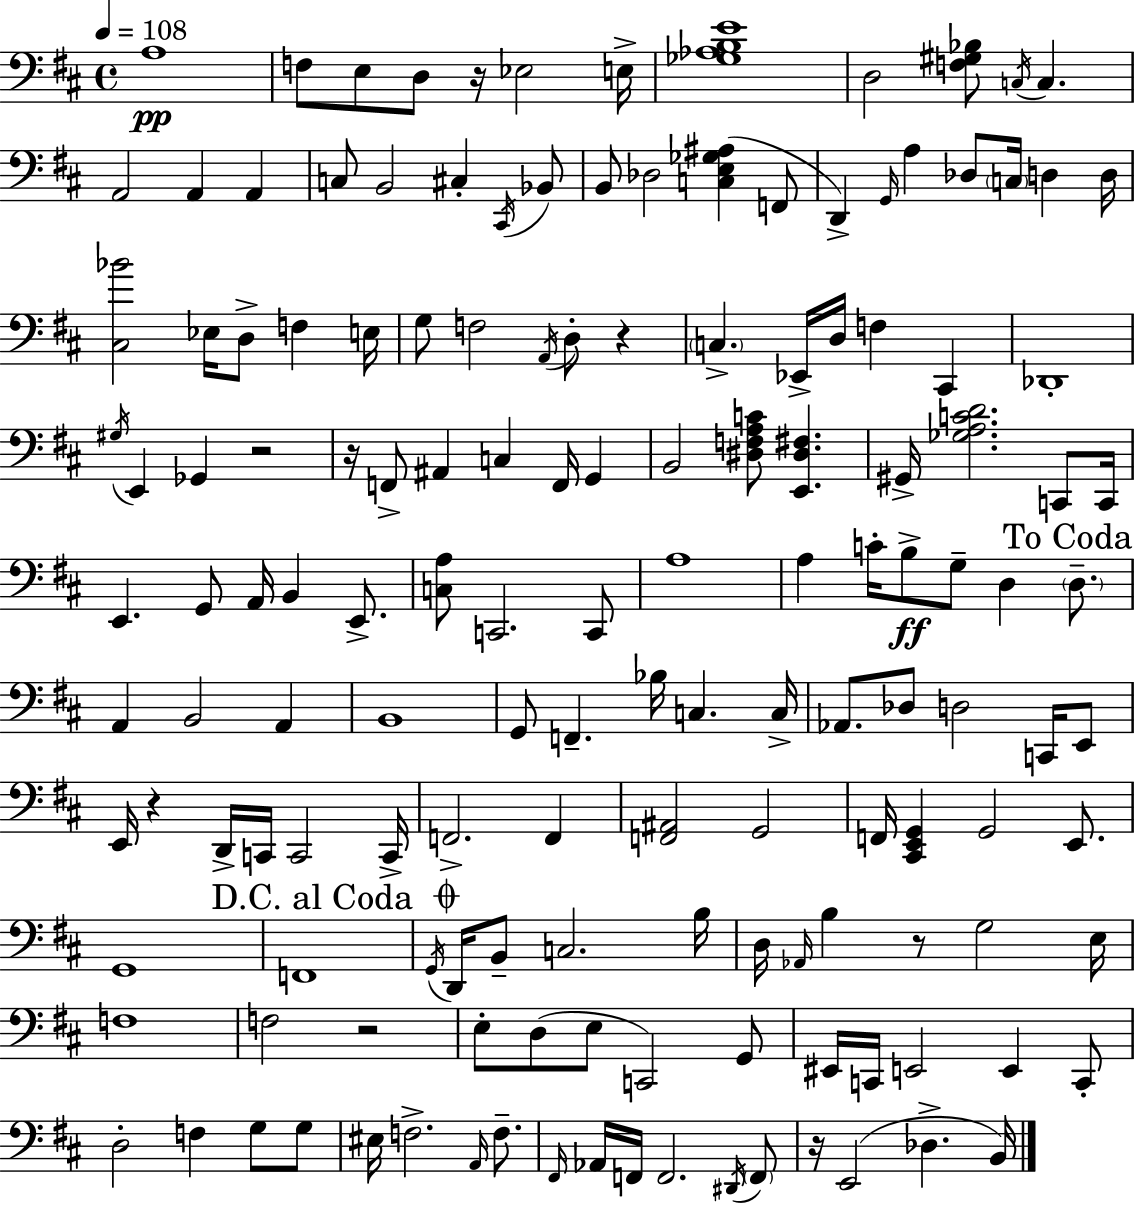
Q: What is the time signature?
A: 4/4